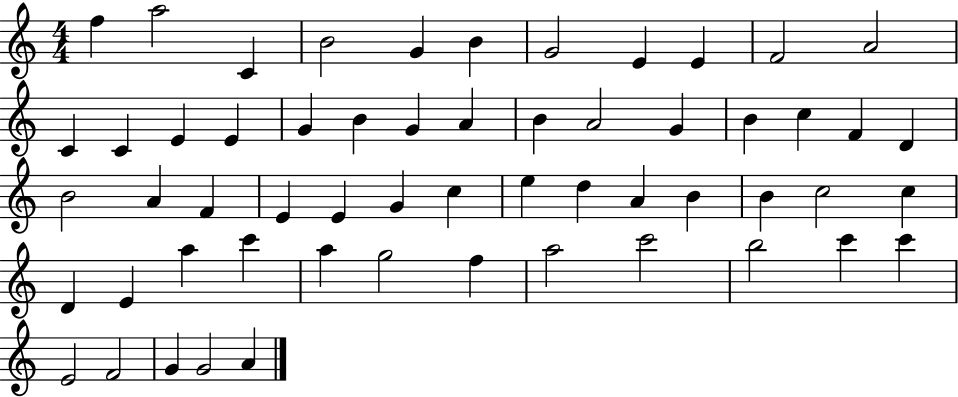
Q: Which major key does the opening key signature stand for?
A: C major